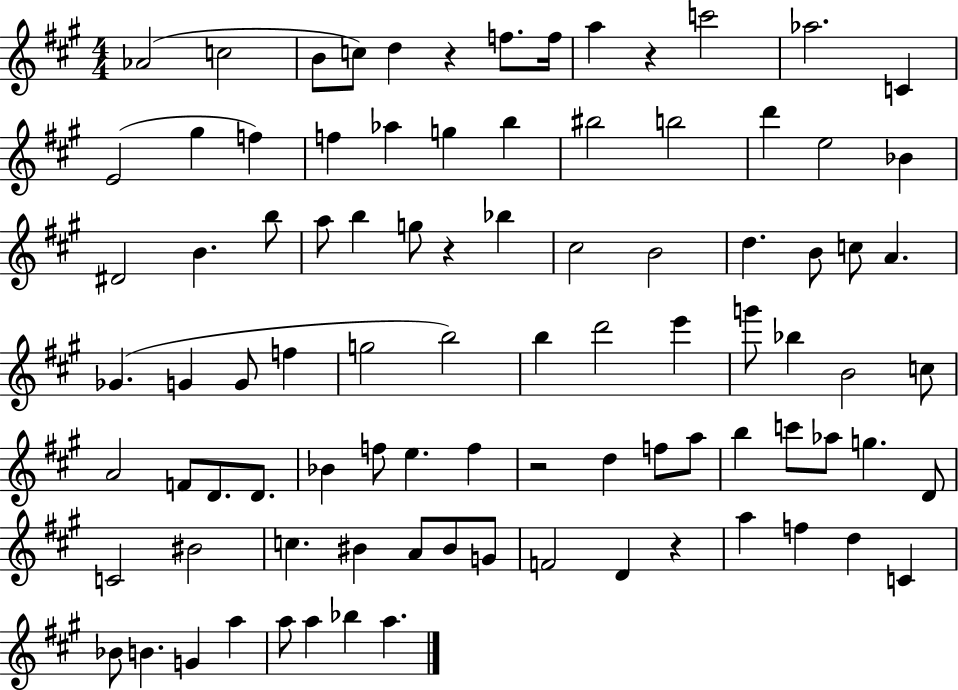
Ab4/h C5/h B4/e C5/e D5/q R/q F5/e. F5/s A5/q R/q C6/h Ab5/h. C4/q E4/h G#5/q F5/q F5/q Ab5/q G5/q B5/q B#5/h B5/h D6/q E5/h Bb4/q D#4/h B4/q. B5/e A5/e B5/q G5/e R/q Bb5/q C#5/h B4/h D5/q. B4/e C5/e A4/q. Gb4/q. G4/q G4/e F5/q G5/h B5/h B5/q D6/h E6/q G6/e Bb5/q B4/h C5/e A4/h F4/e D4/e. D4/e. Bb4/q F5/e E5/q. F5/q R/h D5/q F5/e A5/e B5/q C6/e Ab5/e G5/q. D4/e C4/h B#4/h C5/q. B#4/q A4/e B#4/e G4/e F4/h D4/q R/q A5/q F5/q D5/q C4/q Bb4/e B4/q. G4/q A5/q A5/e A5/q Bb5/q A5/q.